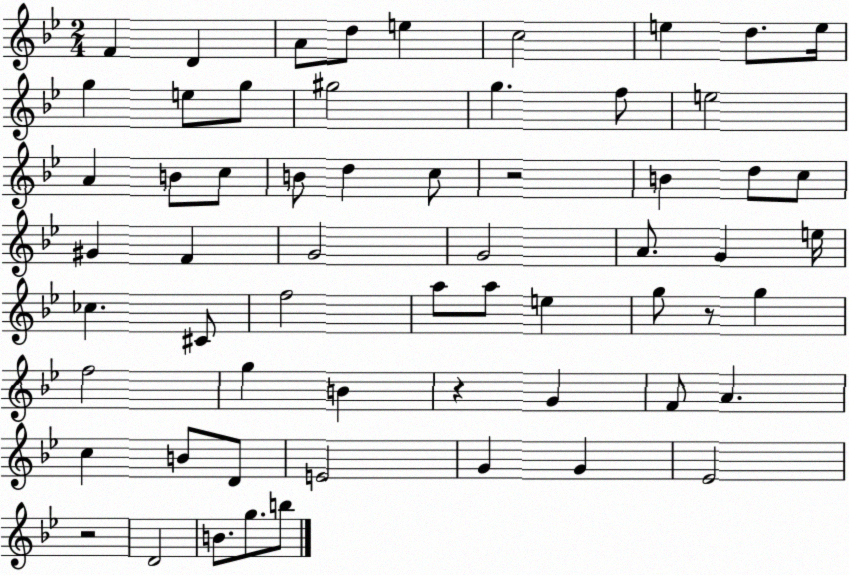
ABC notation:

X:1
T:
M:2/4
L:1/8
K:Bb
F2 D2 | A d =e2 | c4 | =e2 d3/2 =e/2 |
g2 =e g | ^g4 | g3 f | =e4 |
A2 =B c | =B d2 c | z4 | =B2 d c |
^G2 F2 | G4 | G4 | A3/2 G2 =e/2 |
_c3 ^C | f4 | a a =e2 | g z g2 |
f4 | g2 =B2 | z2 G2 | F A3 |
c2 =B D | =E4 | G2 G2 | E4 |
z4 | D4 | =B3/2 g3/2 =b |]